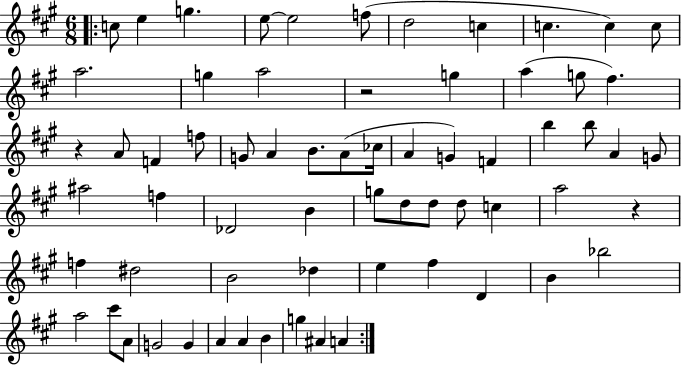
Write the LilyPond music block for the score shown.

{
  \clef treble
  \numericTimeSignature
  \time 6/8
  \key a \major
  \repeat volta 2 { \bar ".|:" c''8 e''4 g''4. | e''8~ e''2 f''8( | d''2 c''4 | c''4. c''4) c''8 | \break a''2. | g''4 a''2 | r2 g''4 | a''4( g''8 fis''4.) | \break r4 a'8 f'4 f''8 | g'8 a'4 b'8. a'8( ces''16 | a'4 g'4) f'4 | b''4 b''8 a'4 g'8 | \break ais''2 f''4 | des'2 b'4 | g''8 d''8 d''8 d''8 c''4 | a''2 r4 | \break f''4 dis''2 | b'2 des''4 | e''4 fis''4 d'4 | b'4 bes''2 | \break a''2 cis'''8 a'8 | g'2 g'4 | a'4 a'4 b'4 | g''4 ais'4 a'4 | \break }
}